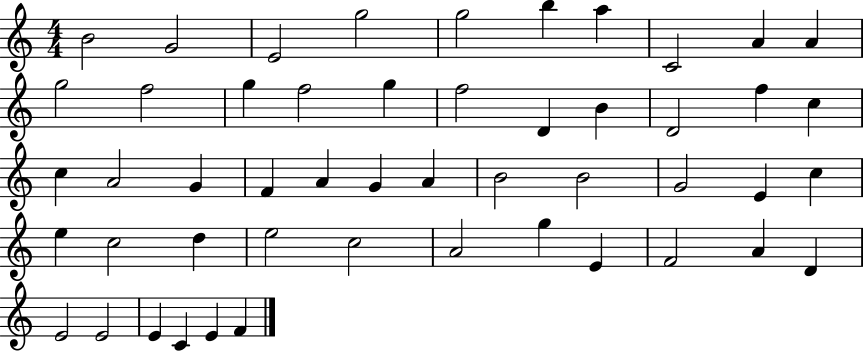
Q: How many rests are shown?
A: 0